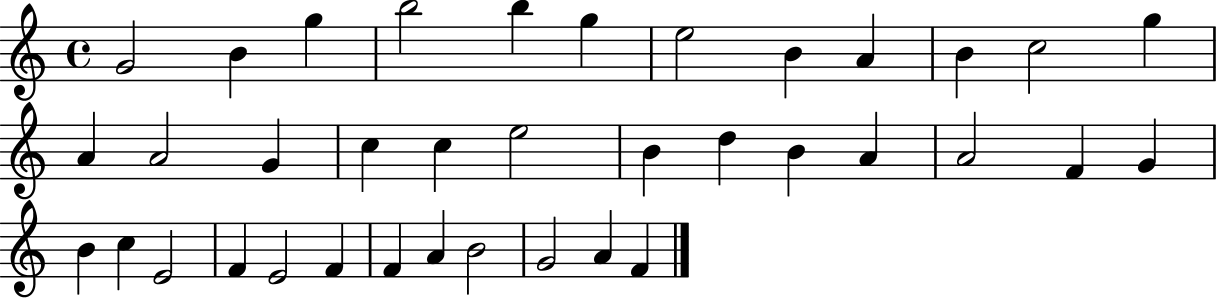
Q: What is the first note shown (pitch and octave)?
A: G4